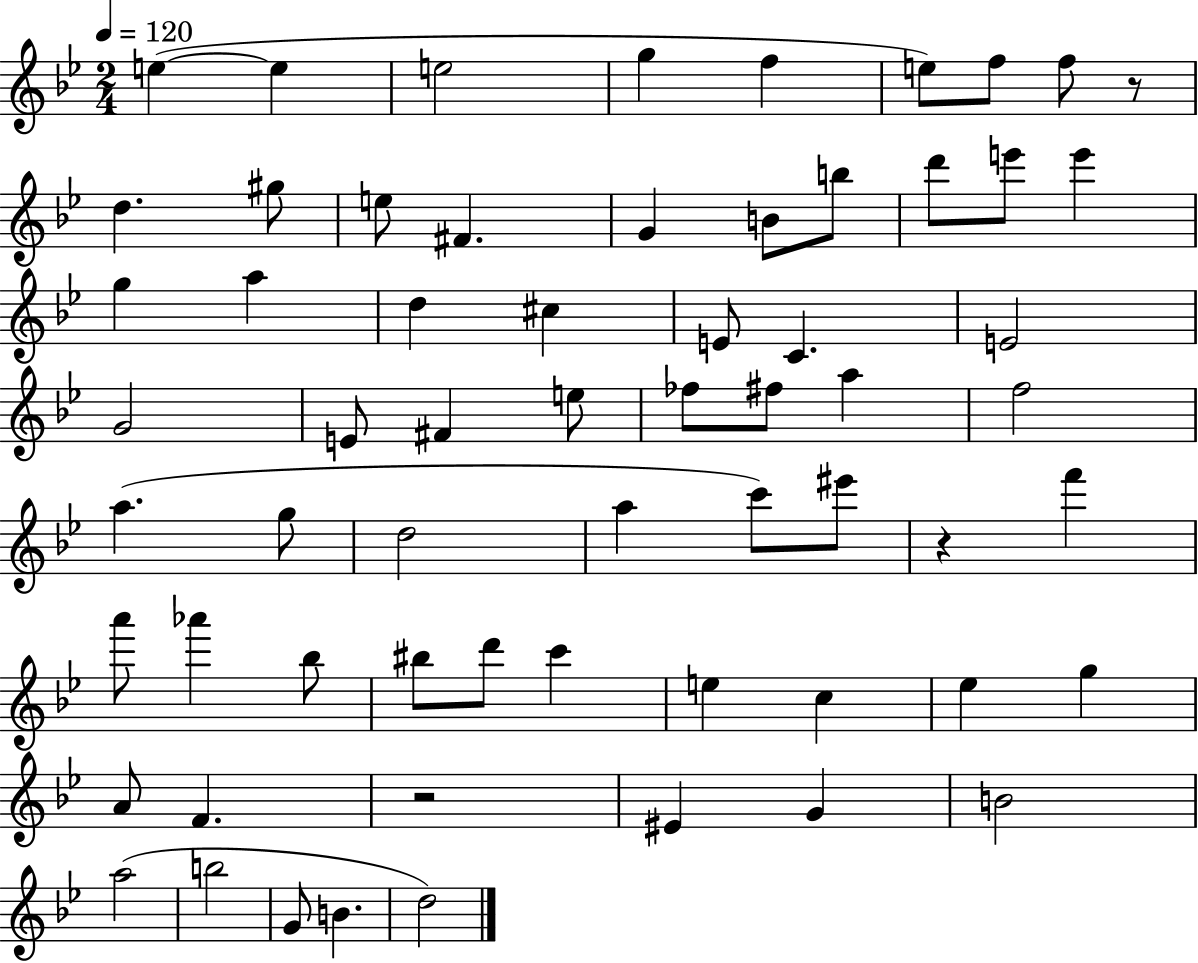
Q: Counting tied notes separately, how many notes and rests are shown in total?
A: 63